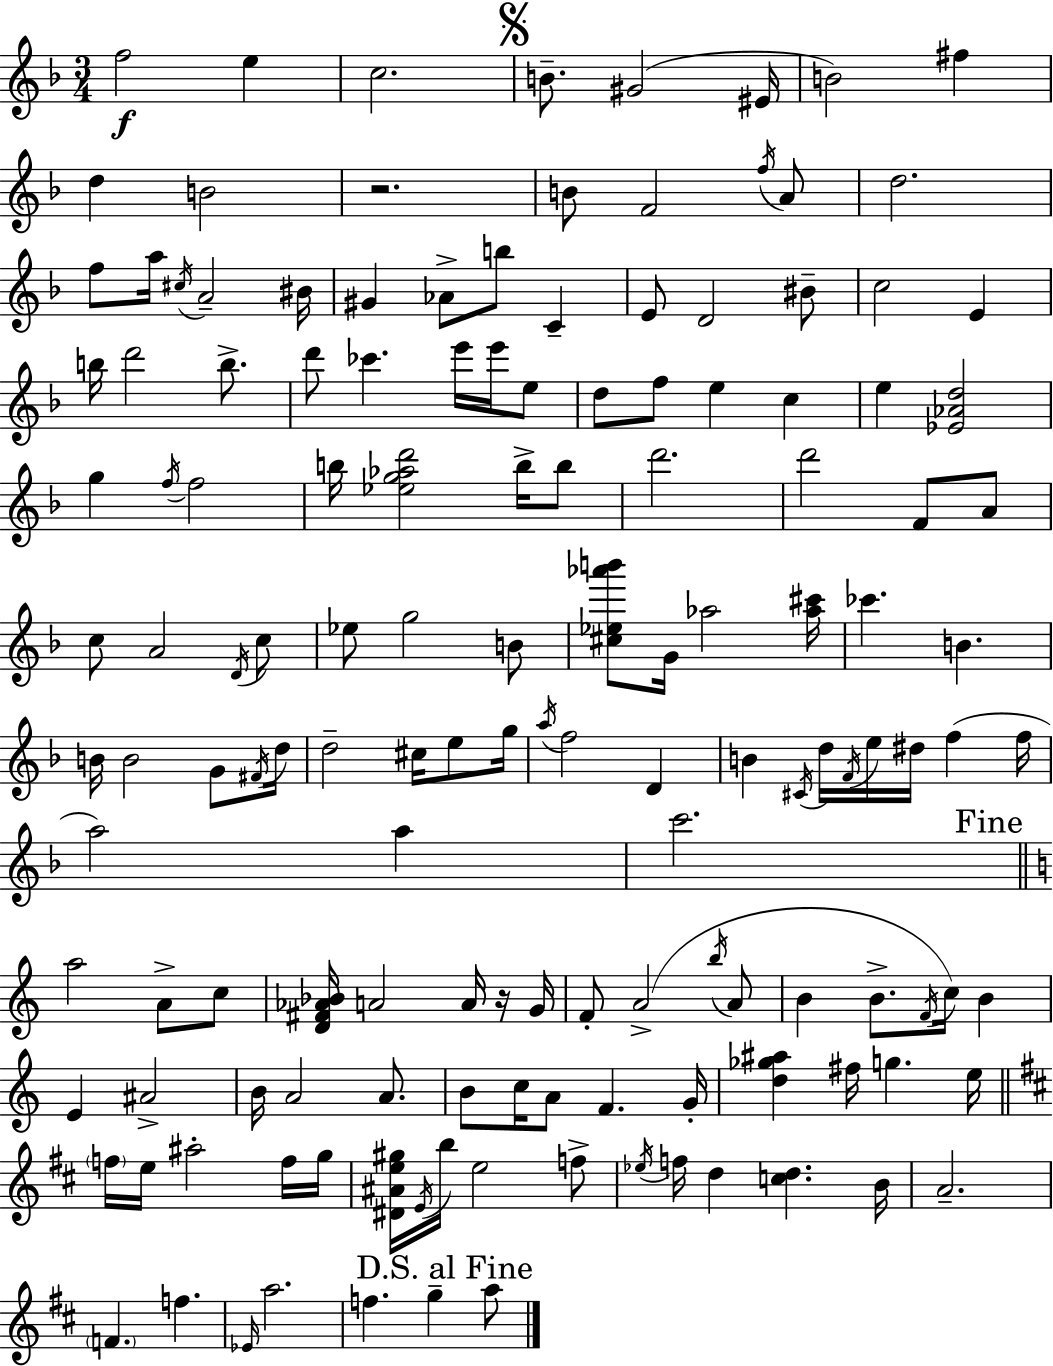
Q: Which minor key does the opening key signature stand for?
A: D minor